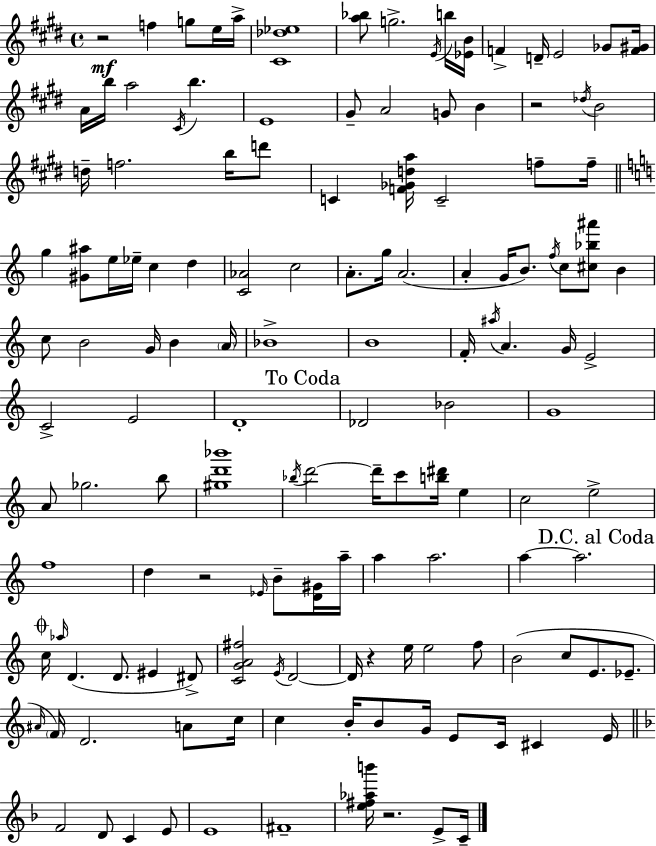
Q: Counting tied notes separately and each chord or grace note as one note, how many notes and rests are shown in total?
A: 138